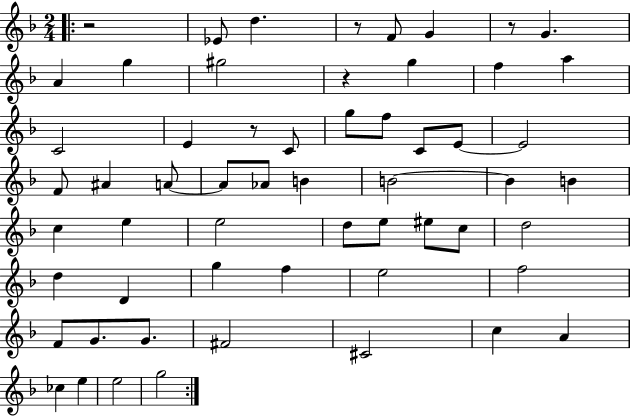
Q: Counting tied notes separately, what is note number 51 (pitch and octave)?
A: E5